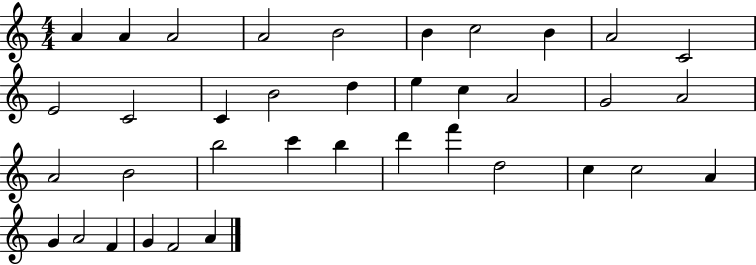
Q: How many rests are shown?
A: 0